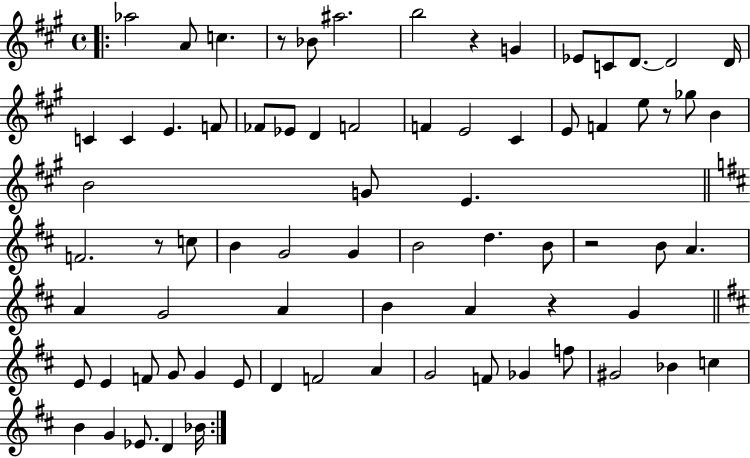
Ab5/h A4/e C5/q. R/e Bb4/e A#5/h. B5/h R/q G4/q Eb4/e C4/e D4/e. D4/h D4/s C4/q C4/q E4/q. F4/e Fb4/e Eb4/e D4/q F4/h F4/q E4/h C#4/q E4/e F4/q E5/e R/e Gb5/e B4/q B4/h G4/e E4/q. F4/h. R/e C5/e B4/q G4/h G4/q B4/h D5/q. B4/e R/h B4/e A4/q. A4/q G4/h A4/q B4/q A4/q R/q G4/q E4/e E4/q F4/e G4/e G4/q E4/e D4/q F4/h A4/q G4/h F4/e Gb4/q F5/e G#4/h Bb4/q C5/q B4/q G4/q Eb4/e. D4/q Bb4/s